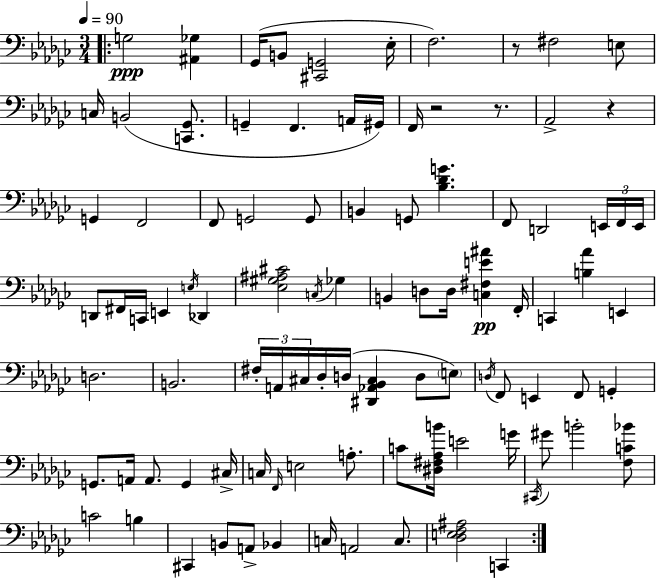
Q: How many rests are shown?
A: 4